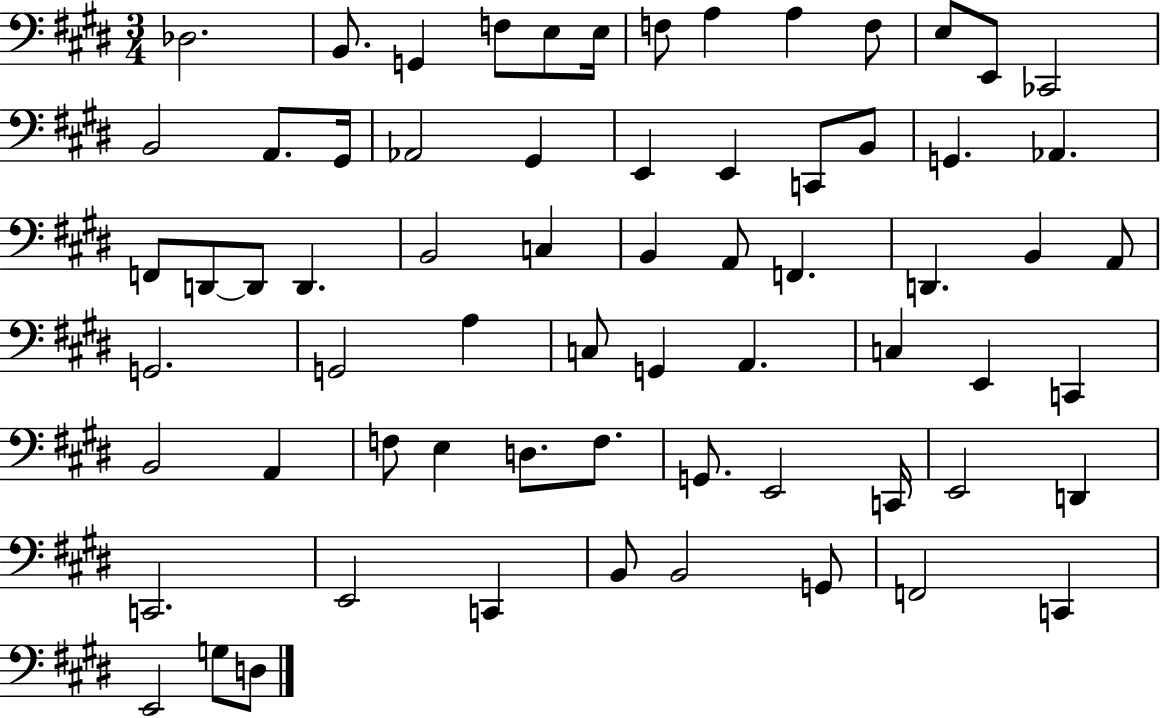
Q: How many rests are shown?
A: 0